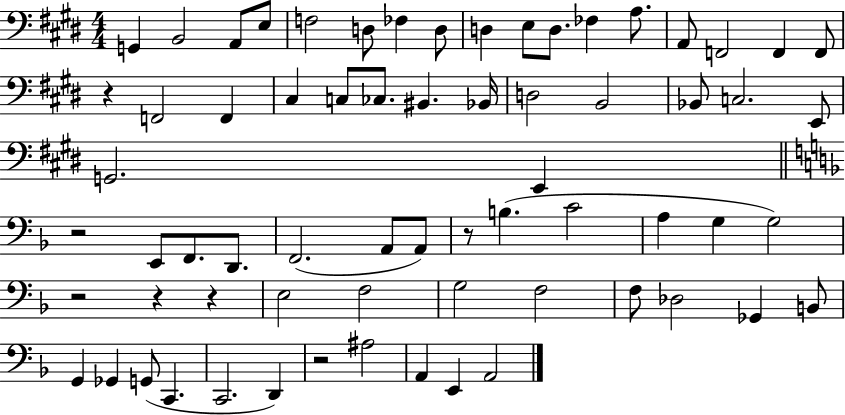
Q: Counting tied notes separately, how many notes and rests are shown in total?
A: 67